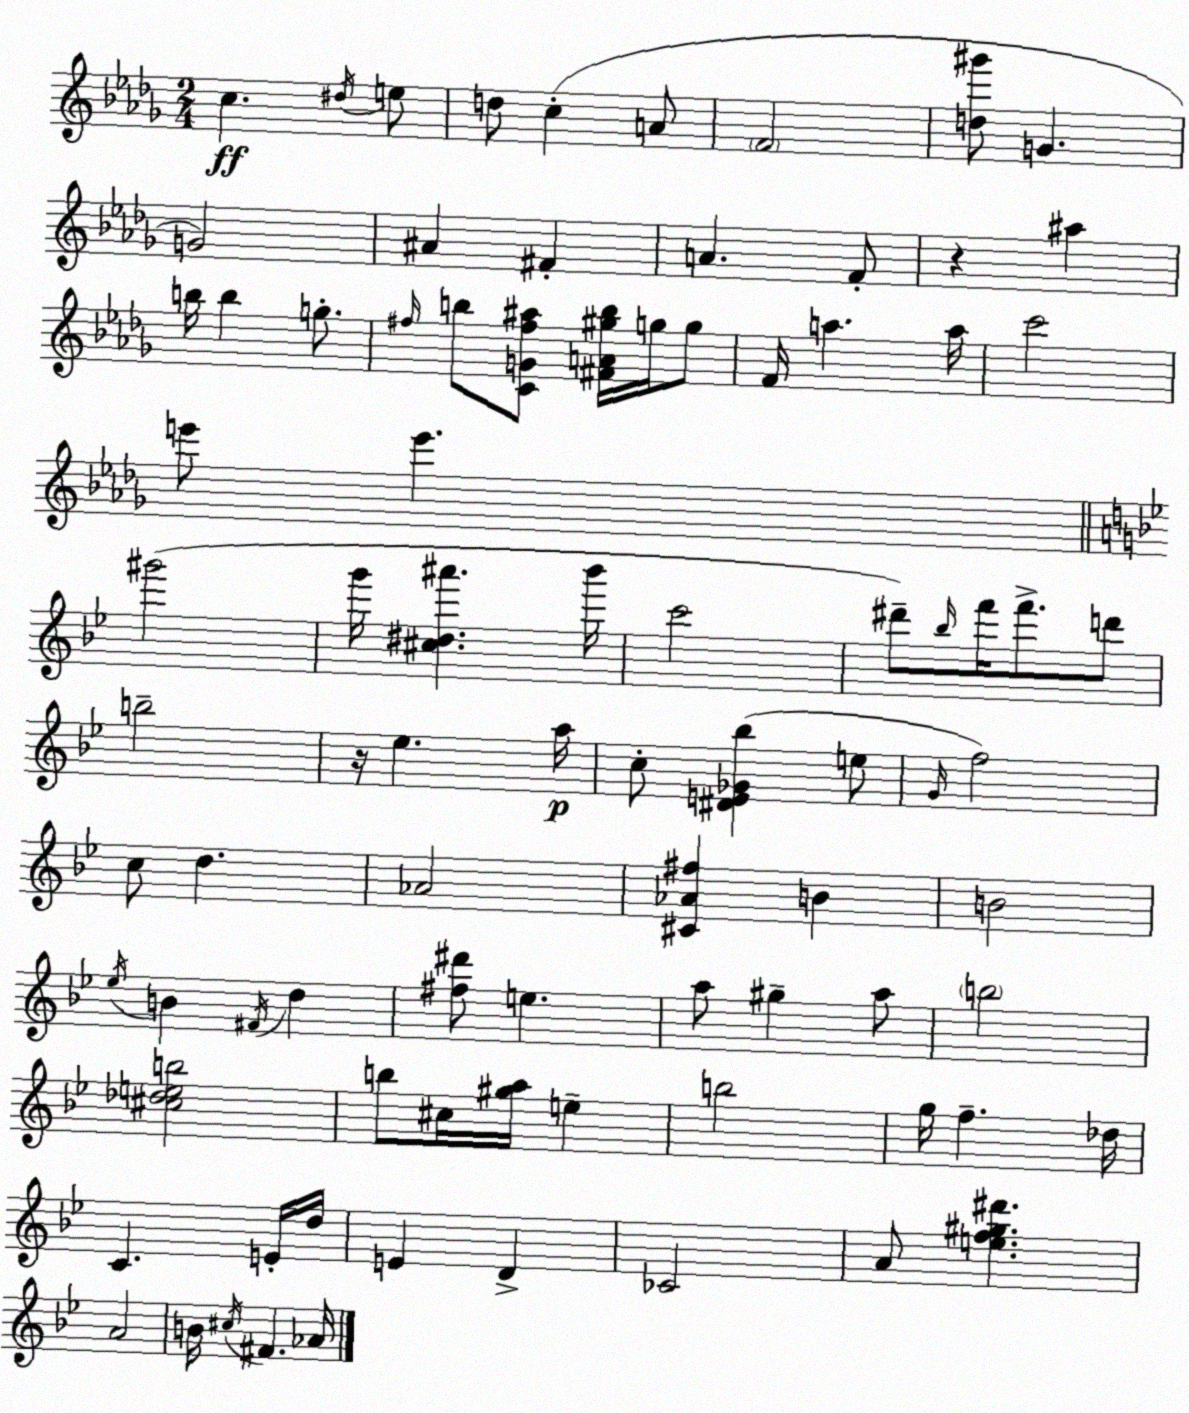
X:1
T:
M:2/4
L:1/8
K:Bbm
!ff!c3 {/^d/2} =e | =d (.c2 =A | F4 | [=d^g'] =G3 |
=G4) | ^A2 .^F2 | =A3 .F | z2 ^a2 |
=b/2 =b2 .=g3/2 | {^f/2} =b [C=G^f^a] [^F=A^g=b]/2 =g/2 =g | F/2 =a3 =a/2 | c'4 |
=e' =e'3 ||
K:Bb
(^g'4 | g'/2 [^c^d^a']3 b'/2 | c'4 | !tenuto!^d') {b/2} f'/2 !accent!f'3/2 =d' |
!tenuto!=b4 | z/2 e3 !p!a/2 | .c ([^D=E_Gb]2 =e | {G/2} f4) |
c d3 | _A4 | [^C_A^f]2 =B2 | =B4 |
{/e/2} =B2 {/^F/2} d2 | [^f^d'] =e3 | a !tenuto!^g2 a | =b4 |
[^c_d=e=b]4 | =b ^c/2 [^ga]/2 !tenuto!=e2 | =b4 | g/2 !tenuto!f3 _d/2 |
C3 .=E/2 d/2 | =E2 !accent!D2 | _C4 | A [=ef^g^d']3 |
A4 | =B/2 {/^c/2} ^F3 _A/2 |]